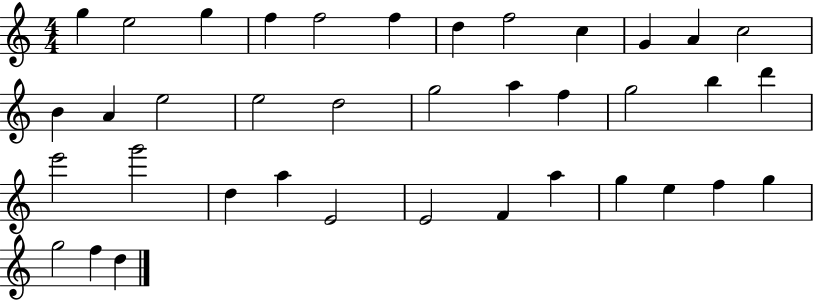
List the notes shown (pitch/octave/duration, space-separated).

G5/q E5/h G5/q F5/q F5/h F5/q D5/q F5/h C5/q G4/q A4/q C5/h B4/q A4/q E5/h E5/h D5/h G5/h A5/q F5/q G5/h B5/q D6/q E6/h G6/h D5/q A5/q E4/h E4/h F4/q A5/q G5/q E5/q F5/q G5/q G5/h F5/q D5/q